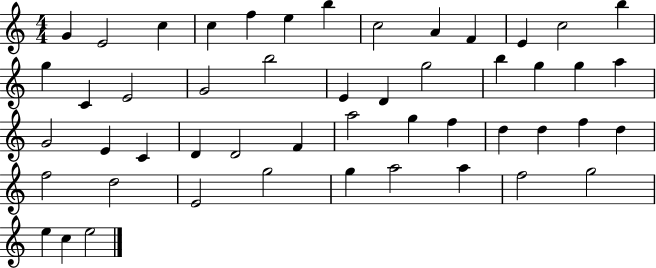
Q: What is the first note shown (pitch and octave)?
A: G4